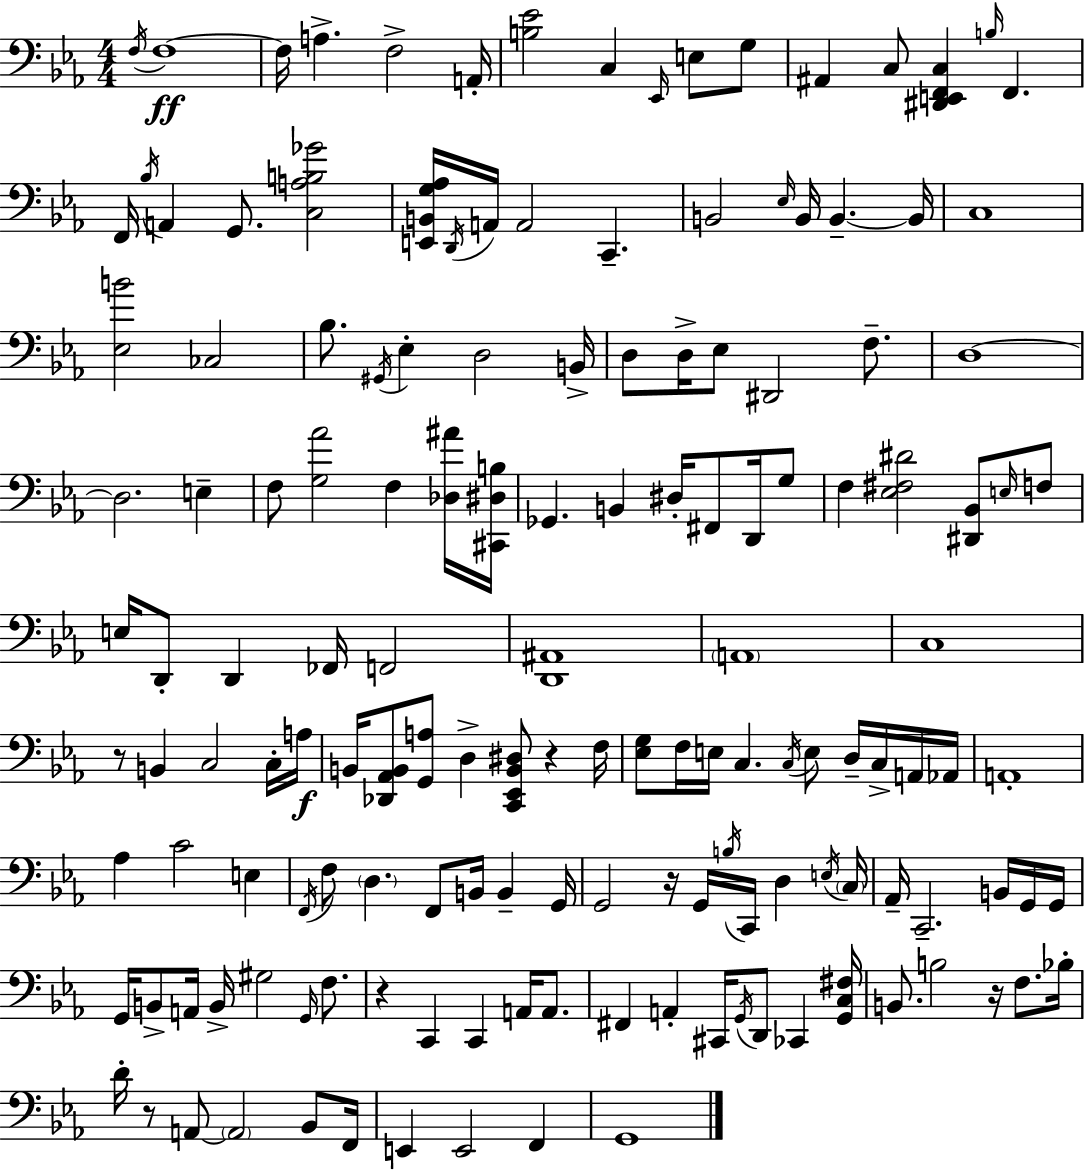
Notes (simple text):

{F3/s} F3/w F3/s A3/q. F3/h A2/s [B3,Eb4]/h C3/q {Eb2/s} E3/e G3/e A#2/q C3/e [D#2,E2,F2,C3]/q {B3/s} F2/q. F2/s {Bb3/s} A2/q G2/e. [C3,A3,B3,Gb4]/h [E2,B2,G3,Ab3]/s {D2/s} A2/s A2/h C2/q. B2/h {Eb3/s} B2/s B2/q. B2/s C3/w [Eb3,B4]/h Cb3/h Bb3/e. {G#2/s} Eb3/q D3/h B2/s D3/e D3/s Eb3/e D#2/h F3/e. D3/w D3/h. E3/q F3/e [G3,Ab4]/h F3/q [Db3,A#4]/s [C#2,D#3,B3]/s Gb2/q. B2/q D#3/s F#2/e D2/s G3/e F3/q [Eb3,F#3,D#4]/h [D#2,Bb2]/e {E3/s} F3/e E3/s D2/e D2/q Fb2/s F2/h [D2,A#2]/w A2/w C3/w R/e B2/q C3/h C3/s A3/s B2/s [Db2,Ab2,B2]/e [G2,A3]/e D3/q [C2,Eb2,B2,D#3]/e R/q F3/s [Eb3,G3]/e F3/s E3/s C3/q. {C3/s} E3/e D3/s C3/s A2/s Ab2/s A2/w Ab3/q C4/h E3/q {F2/s} F3/e D3/q. F2/e B2/s B2/q G2/s G2/h R/s G2/s {B3/s} C2/s D3/q {E3/s} C3/s Ab2/s C2/h. B2/s G2/s G2/s G2/s B2/e A2/s B2/s G#3/h {G2/s} F3/e. R/q C2/q C2/q A2/s A2/e. F#2/q A2/q C#2/s {G2/s} D2/e Cb2/q [G2,C3,F#3]/s B2/e. B3/h R/s F3/e. Bb3/s D4/s R/e A2/e A2/h Bb2/e F2/s E2/q E2/h F2/q G2/w